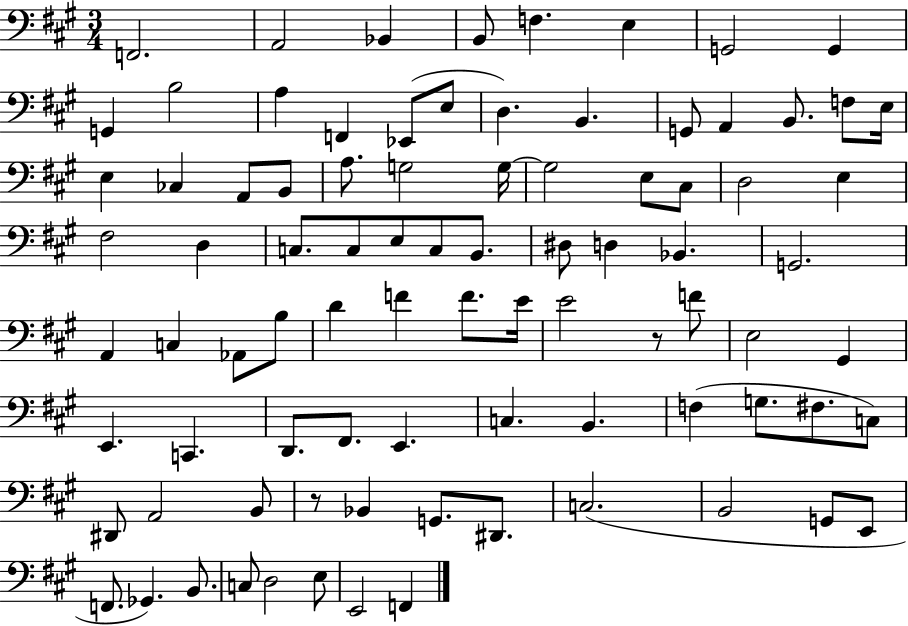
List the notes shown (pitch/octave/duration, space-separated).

F2/h. A2/h Bb2/q B2/e F3/q. E3/q G2/h G2/q G2/q B3/h A3/q F2/q Eb2/e E3/e D3/q. B2/q. G2/e A2/q B2/e. F3/e E3/s E3/q Cb3/q A2/e B2/e A3/e. G3/h G3/s G3/h E3/e C#3/e D3/h E3/q F#3/h D3/q C3/e. C3/e E3/e C3/e B2/e. D#3/e D3/q Bb2/q. G2/h. A2/q C3/q Ab2/e B3/e D4/q F4/q F4/e. E4/s E4/h R/e F4/e E3/h G#2/q E2/q. C2/q. D2/e. F#2/e. E2/q. C3/q. B2/q. F3/q G3/e. F#3/e. C3/e D#2/e A2/h B2/e R/e Bb2/q G2/e. D#2/e. C3/h. B2/h G2/e E2/e F2/e. Gb2/q. B2/e. C3/e D3/h E3/e E2/h F2/q